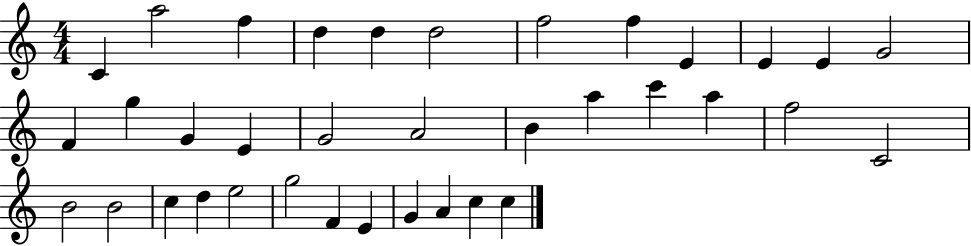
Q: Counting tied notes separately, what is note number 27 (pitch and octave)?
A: C5